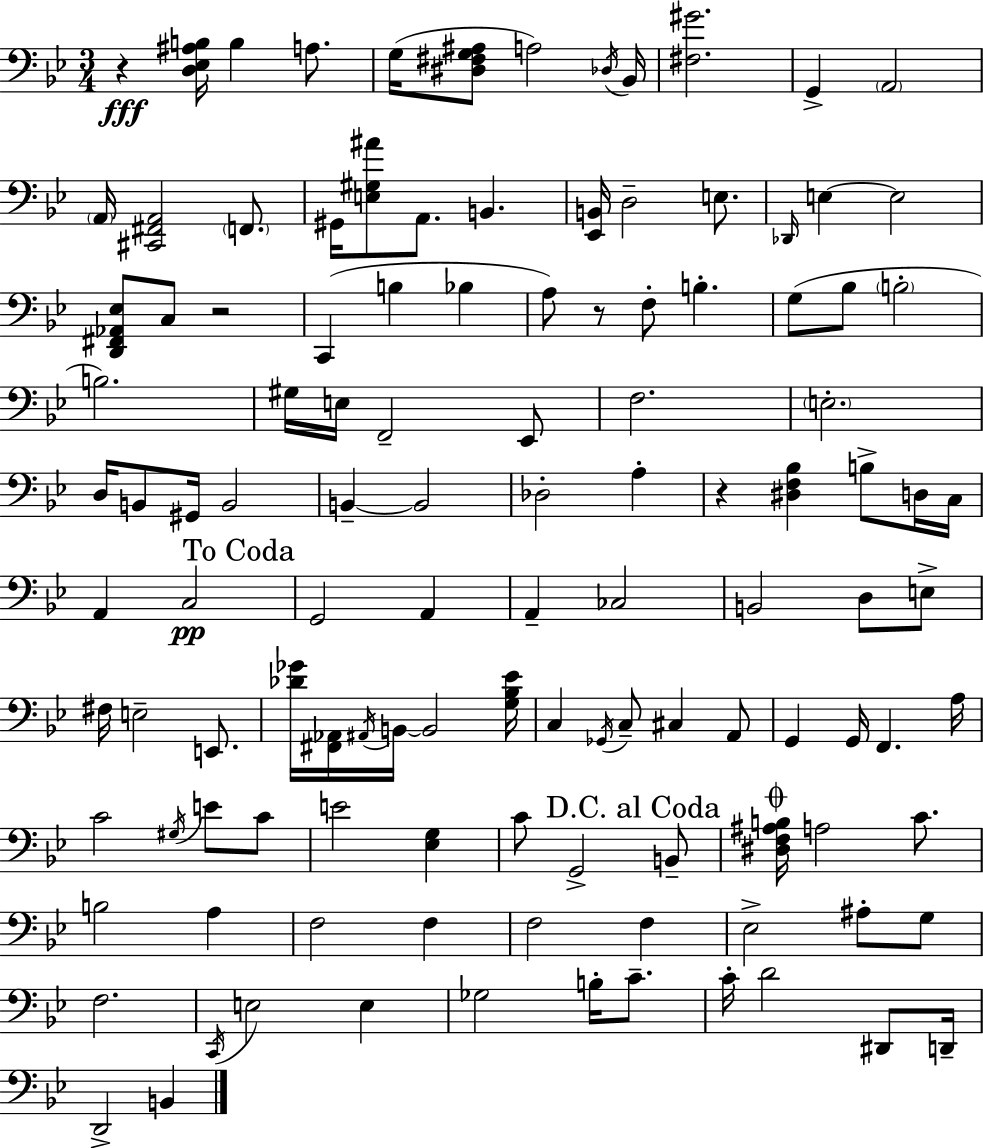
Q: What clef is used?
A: bass